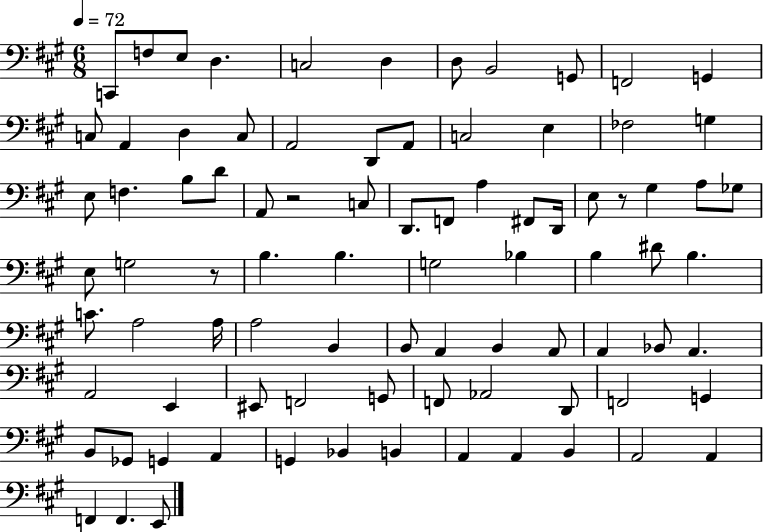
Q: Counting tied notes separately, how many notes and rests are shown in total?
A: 86